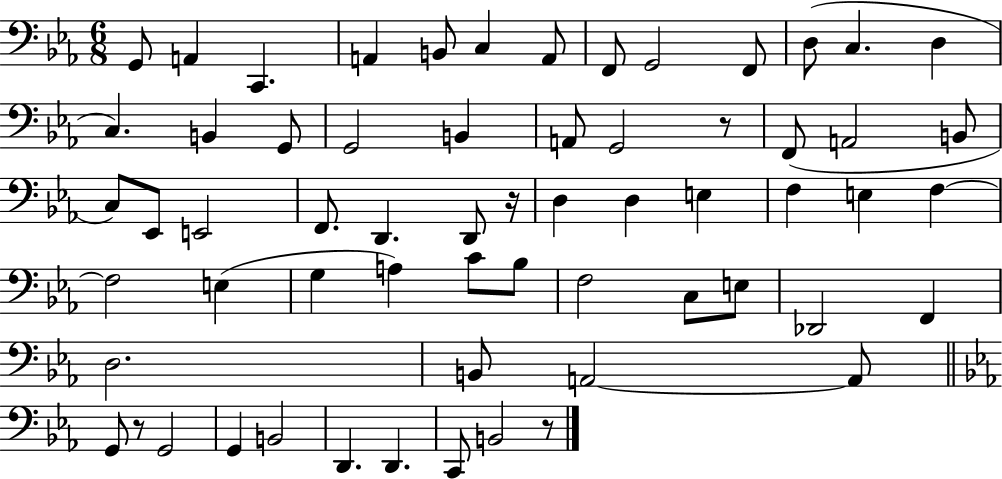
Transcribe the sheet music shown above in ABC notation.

X:1
T:
M:6/8
L:1/8
K:Eb clef=bass
G,, =A,,2 C,,3 | =A,,2 =B,, C,2 =A,, | F,, G,,4 F,, | (D, C,3 D,2 |
C,3) =B,,2 G,, | G,,4 =B,,2 | =A,, G,,4 z | (F,, =A,,4 =B,, |
C,) E,, =E,,4 | F,,3/2 D,,3 D,, z/2 | D,2 D,2 =E,2 | F,2 =E,2 F,2- |
F,4 (=E,2 | G,2 =A,2) C B, | F,4 C, =E, | _D,,4 F,,2 |
D,6 | =B,, =A,,4- =A,, ||
K:Eb clef=bass
G,, z G,,4 | G,,2 =B,,4 | D,,3 D,,3 | C,, =B,,4 z |]